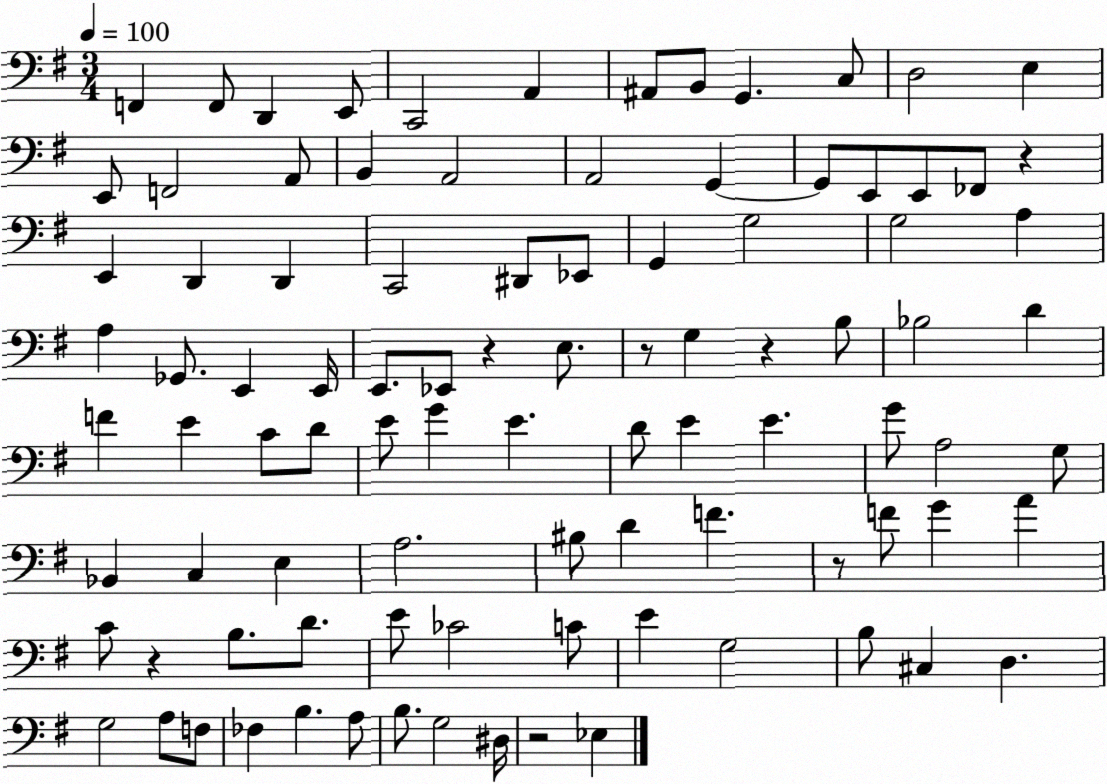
X:1
T:
M:3/4
L:1/8
Q:1/4=100
K:G clef=bass
=F,,2 =F,, D,,2 E,, | C,,4 A,,2 | ^A,, B,, G,,3 C, | D,4 E,2 |
E,, =F,,4 A,, | B,,2 A,,4 | A,,4 G,,2- | G,, E,, E,, _F,, z2 |
E,,2 D,,2 D,,2 | C,,4 ^D,, _E,, | G,,2 G,4 | G,4 A,2 |
A,2 _G,,3/2 E,,2 E,,/2 | E,,3/2 _E,, z2 =E,3/2 | z G,2 z2 B, | _B,4 D2 |
=F2 E2 C D | E G2 E3 | D E2 E3 | G A,4 G, |
_B,,2 C,2 E,2 | A,6 | ^B, D2 =F3 | z =F G2 A2 |
C z2 B,3/2 D3/2 | E _C4 =C | E2 G,4 | B, ^C,2 D,3 |
G,4 A, =F, | _F,2 B,3 A, | B,3/2 G,4 ^D,/2 | z4 _E,2 |]